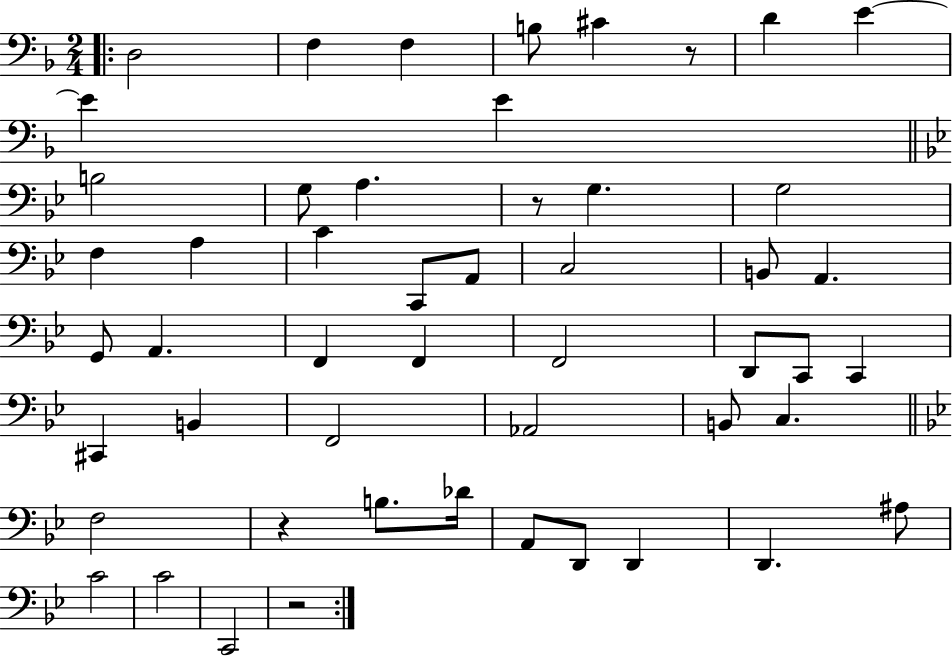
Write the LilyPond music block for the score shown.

{
  \clef bass
  \numericTimeSignature
  \time 2/4
  \key f \major
  \repeat volta 2 { \bar ".|:" d2 | f4 f4 | b8 cis'4 r8 | d'4 e'4~ | \break e'4 e'4 | \bar "||" \break \key g \minor b2 | g8 a4. | r8 g4. | g2 | \break f4 a4 | c'4 c,8 a,8 | c2 | b,8 a,4. | \break g,8 a,4. | f,4 f,4 | f,2 | d,8 c,8 c,4 | \break cis,4 b,4 | f,2 | aes,2 | b,8 c4. | \break \bar "||" \break \key bes \major f2 | r4 b8. des'16 | a,8 d,8 d,4 | d,4. ais8 | \break c'2 | c'2 | c,2 | r2 | \break }
}